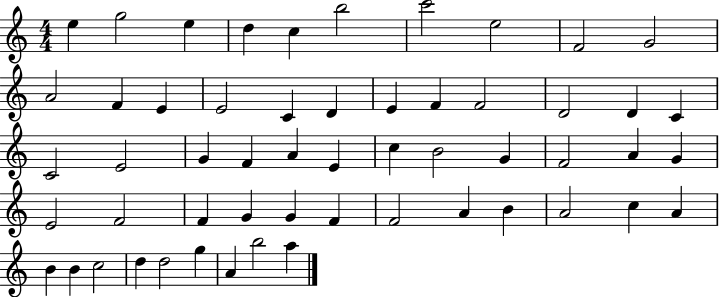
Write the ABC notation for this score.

X:1
T:
M:4/4
L:1/8
K:C
e2 g4 e2 | d2 c2 b4 | c'4 e4 | F4 G4 |
A4 F2 E2 | E4 C2 D2 | E2 F2 F4 | D4 D2 C2 |
C4 E4 | G2 F2 A2 E2 | c2 B4 G2 | F4 A2 G2 |
E4 F4 | F2 G2 G2 F2 | F4 A2 B2 | A4 c2 A2 |
B2 B2 c4 | d2 d4 g2 | A2 b4 a2 |]